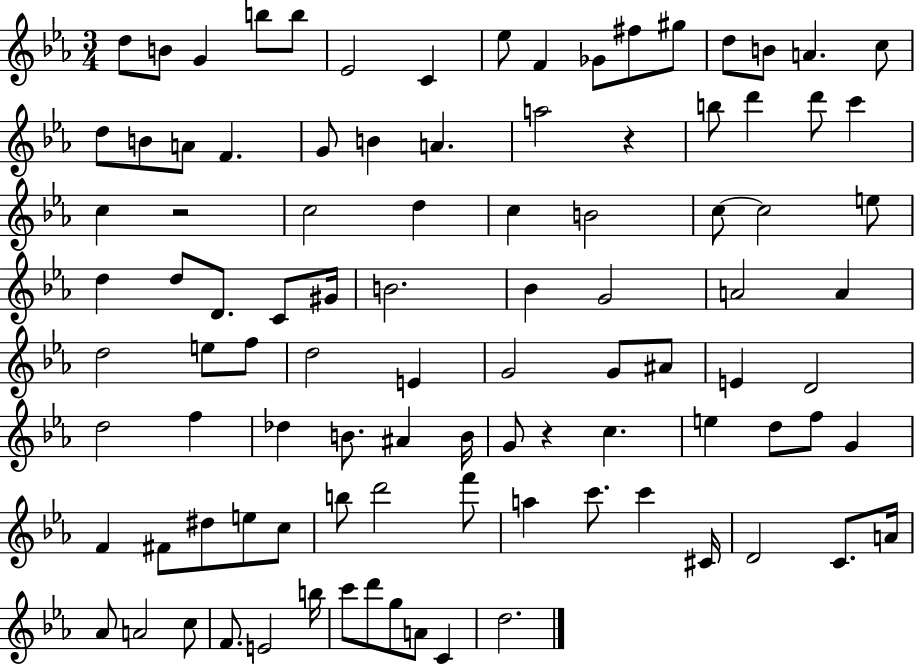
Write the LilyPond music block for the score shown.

{
  \clef treble
  \numericTimeSignature
  \time 3/4
  \key ees \major
  d''8 b'8 g'4 b''8 b''8 | ees'2 c'4 | ees''8 f'4 ges'8 fis''8 gis''8 | d''8 b'8 a'4. c''8 | \break d''8 b'8 a'8 f'4. | g'8 b'4 a'4. | a''2 r4 | b''8 d'''4 d'''8 c'''4 | \break c''4 r2 | c''2 d''4 | c''4 b'2 | c''8~ c''2 e''8 | \break d''4 d''8 d'8. c'8 gis'16 | b'2. | bes'4 g'2 | a'2 a'4 | \break d''2 e''8 f''8 | d''2 e'4 | g'2 g'8 ais'8 | e'4 d'2 | \break d''2 f''4 | des''4 b'8. ais'4 b'16 | g'8 r4 c''4. | e''4 d''8 f''8 g'4 | \break f'4 fis'8 dis''8 e''8 c''8 | b''8 d'''2 f'''8 | a''4 c'''8. c'''4 cis'16 | d'2 c'8. a'16 | \break aes'8 a'2 c''8 | f'8. e'2 b''16 | c'''8 d'''8 g''8 a'8 c'4 | d''2. | \break \bar "|."
}